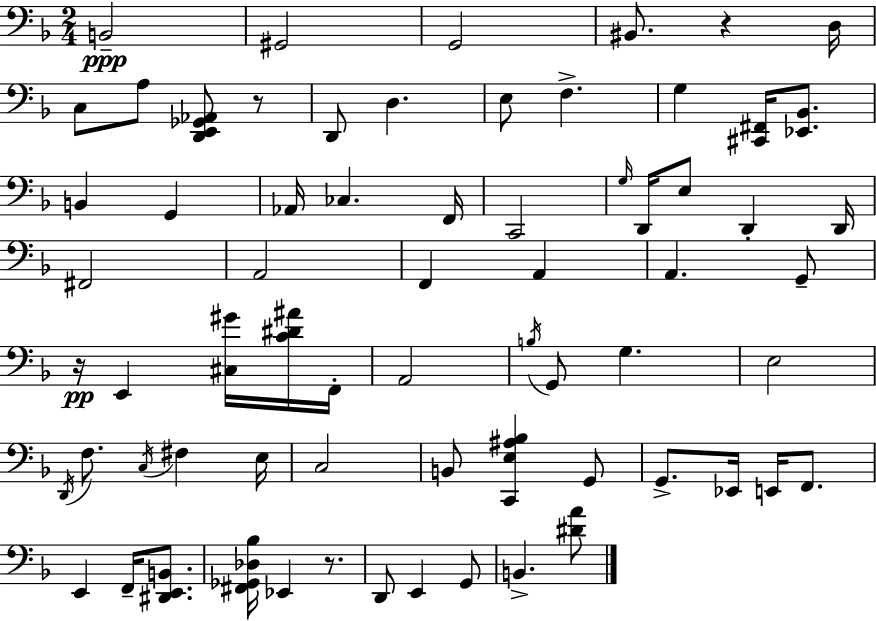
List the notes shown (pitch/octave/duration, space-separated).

B2/h G#2/h G2/h B#2/e. R/q D3/s C3/e A3/e [D2,E2,Gb2,Ab2]/e R/e D2/e D3/q. E3/e F3/q. G3/q [C#2,F#2]/s [Eb2,Bb2]/e. B2/q G2/q Ab2/s Cb3/q. F2/s C2/h {G3/s} D2/s E3/e D2/q D2/s F#2/h A2/h F2/q A2/q A2/q. G2/e R/s E2/q [C#3,G#4]/s [C4,D#4,A#4]/s F2/s A2/h {B3/s} G2/e G3/q. E3/h {D2/s} F3/e. {C3/s} F#3/q E3/s C3/h B2/e [C2,E3,A#3,Bb3]/q G2/e G2/e. Eb2/s E2/s F2/e. E2/q F2/s [D#2,E2,B2]/e. [F#2,Gb2,Db3,Bb3]/s Eb2/q R/e. D2/e E2/q G2/e B2/q. [D#4,A4]/e